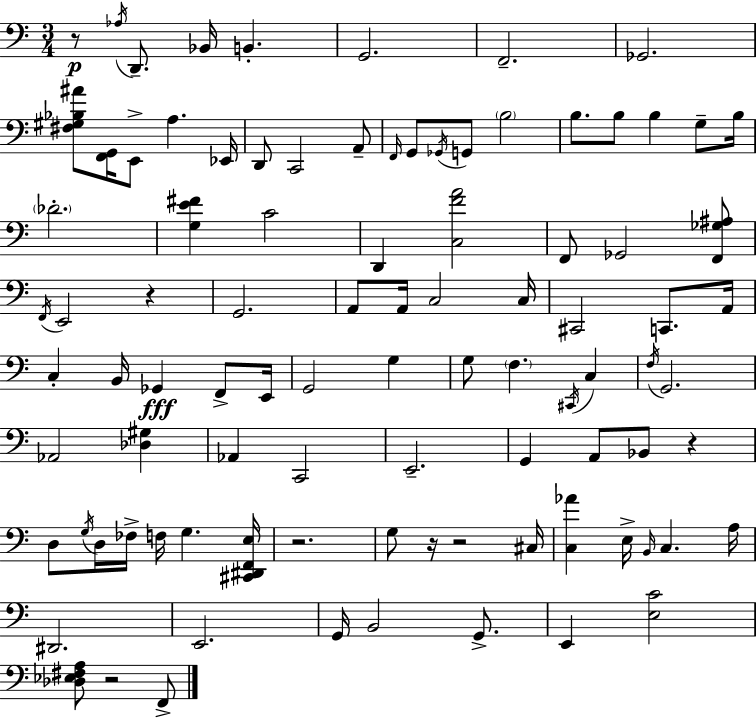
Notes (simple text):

R/e {Ab3/s} D2/e. Bb2/s B2/q. G2/h. F2/h. Gb2/h. [F#3,G#3,Bb3,A#4]/e [F2,G2]/s E2/e A3/q. Eb2/s D2/e C2/h A2/e {F2/s} G2/e {Gb2/s} G2/e B3/h B3/e. B3/e B3/q G3/e B3/s Db4/h. [G3,E4,F#4]/q C4/h D2/q [C3,F4,A4]/h F2/e Gb2/h [F2,Gb3,A#3]/e {F2/s} E2/h R/q G2/h. A2/e A2/s C3/h C3/s C#2/h C2/e. A2/s C3/q B2/s Gb2/q F2/e E2/s G2/h G3/q G3/e F3/q. {C#2/s} C3/q {F3/s} G2/h. Ab2/h [Db3,G#3]/q Ab2/q C2/h E2/h. G2/q A2/e Bb2/e R/q D3/e {G3/s} D3/s Fb3/s F3/s G3/q. [C#2,D#2,F2,E3]/s R/h. G3/e R/s R/h C#3/s [C3,Ab4]/q E3/s {B2/s} C3/q. A3/s D#2/h. E2/h. G2/s B2/h G2/e. E2/q [E3,C4]/h [Db3,Eb3,F#3,A3]/e R/h F2/e